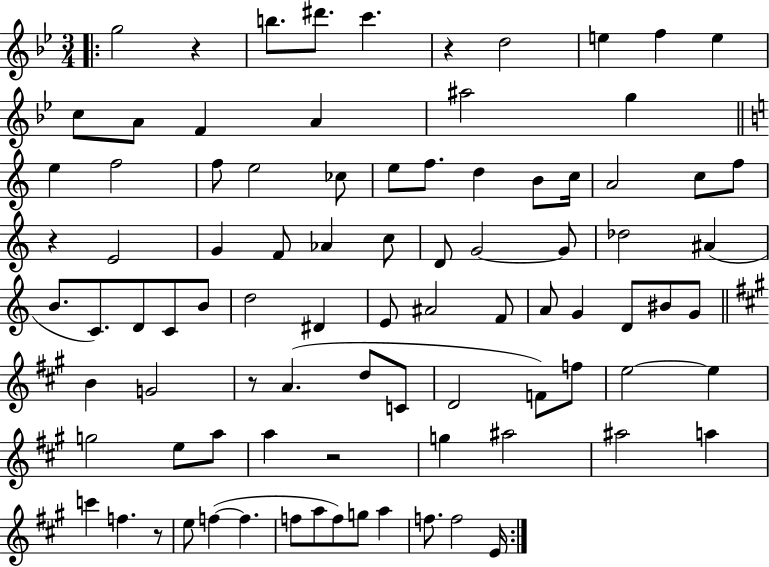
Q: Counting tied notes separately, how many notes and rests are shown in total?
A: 89